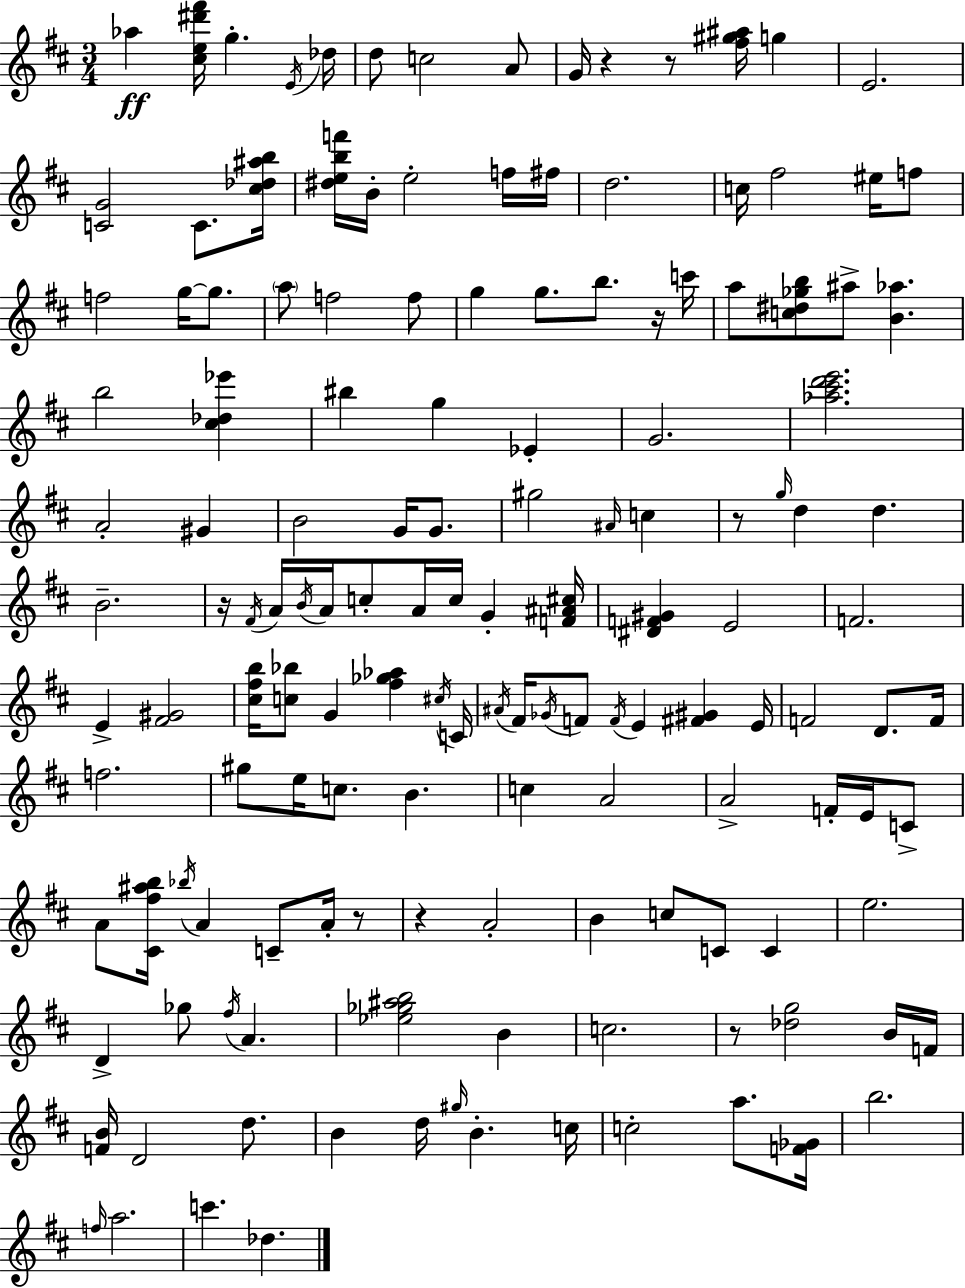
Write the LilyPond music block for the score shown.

{
  \clef treble
  \numericTimeSignature
  \time 3/4
  \key d \major
  aes''4\ff <cis'' e'' dis''' fis'''>16 g''4.-. \acciaccatura { e'16 } des''16 | d''8 c''2 a'8 | g'16 r4 r8 <fis'' gis'' ais''>16 g''4 | e'2. | \break <c' g'>2 c'8. <cis'' des'' ais'' b''>16 | <dis'' e'' b'' f'''>16 b'16-. e''2-. f''16 fis''16 | d''2. | c''16 fis''2 eis''16 f''8 | \break f''2 g''16~ g''8. | \parenthesize a''8 f''2 f''8 | g''4 g''8. b''8. r16 c'''16 | a''8 <c'' dis'' ges'' b''>8 ais''8-> <b' aes''>4. | \break b''2 <cis'' des'' ees'''>4 | bis''4 g''4 ees'4-. | g'2. | <aes'' cis''' d''' e'''>2. | \break a'2-. gis'4 | b'2 g'16 g'8. | gis''2 \grace { ais'16 } c''4 | r8 \grace { g''16 } d''4 d''4. | \break b'2.-- | r16 \acciaccatura { fis'16 } a'16 \acciaccatura { b'16 } a'16 c''8-. a'16 c''16 g'4-. <f' ais' cis''>16 | <dis' f' gis'>4 e'2 | f'2. | \break e'4-> <fis' gis'>2 | <cis'' fis'' b''>16 <c'' bes''>8 g'4 <fis'' ges'' aes''>4 \acciaccatura { cis''16 } c'16 | \acciaccatura { ais'16 } fis'16 \acciaccatura { ges'16 } f'8 \acciaccatura { f'16 } e'4 <fis' gis'>4 e'16 | f'2 d'8. f'16 | \break f''2. | gis''8 e''16 c''8. b'4. | c''4 a'2 | a'2-> f'16-. e'16 c'8-> | \break a'8 <cis' fis'' ais'' b''>16 \acciaccatura { bes''16 } a'4 c'8-- a'16-. r8 | r4 a'2-. | b'4 c''8 c'8 c'4 | e''2. | \break d'4-> ges''8 \acciaccatura { fis''16 } a'4. | <ees'' ges'' ais'' b''>2 b'4 | c''2. | r8 <des'' g''>2 b'16 f'16 | \break <f' b'>16 d'2 d''8. | b'4 d''16 \grace { gis''16 } b'4.-. c''16 | c''2-. a''8. <f' ges'>16 | b''2. | \break \grace { f''16 } a''2. | c'''4. des''4. | \bar "|."
}